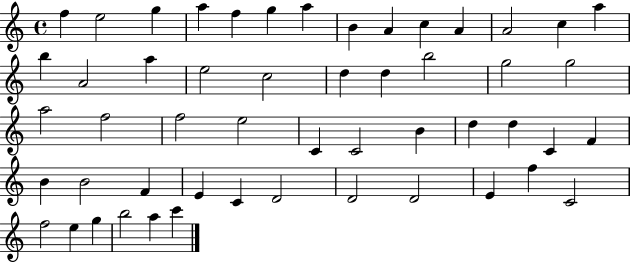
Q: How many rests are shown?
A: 0